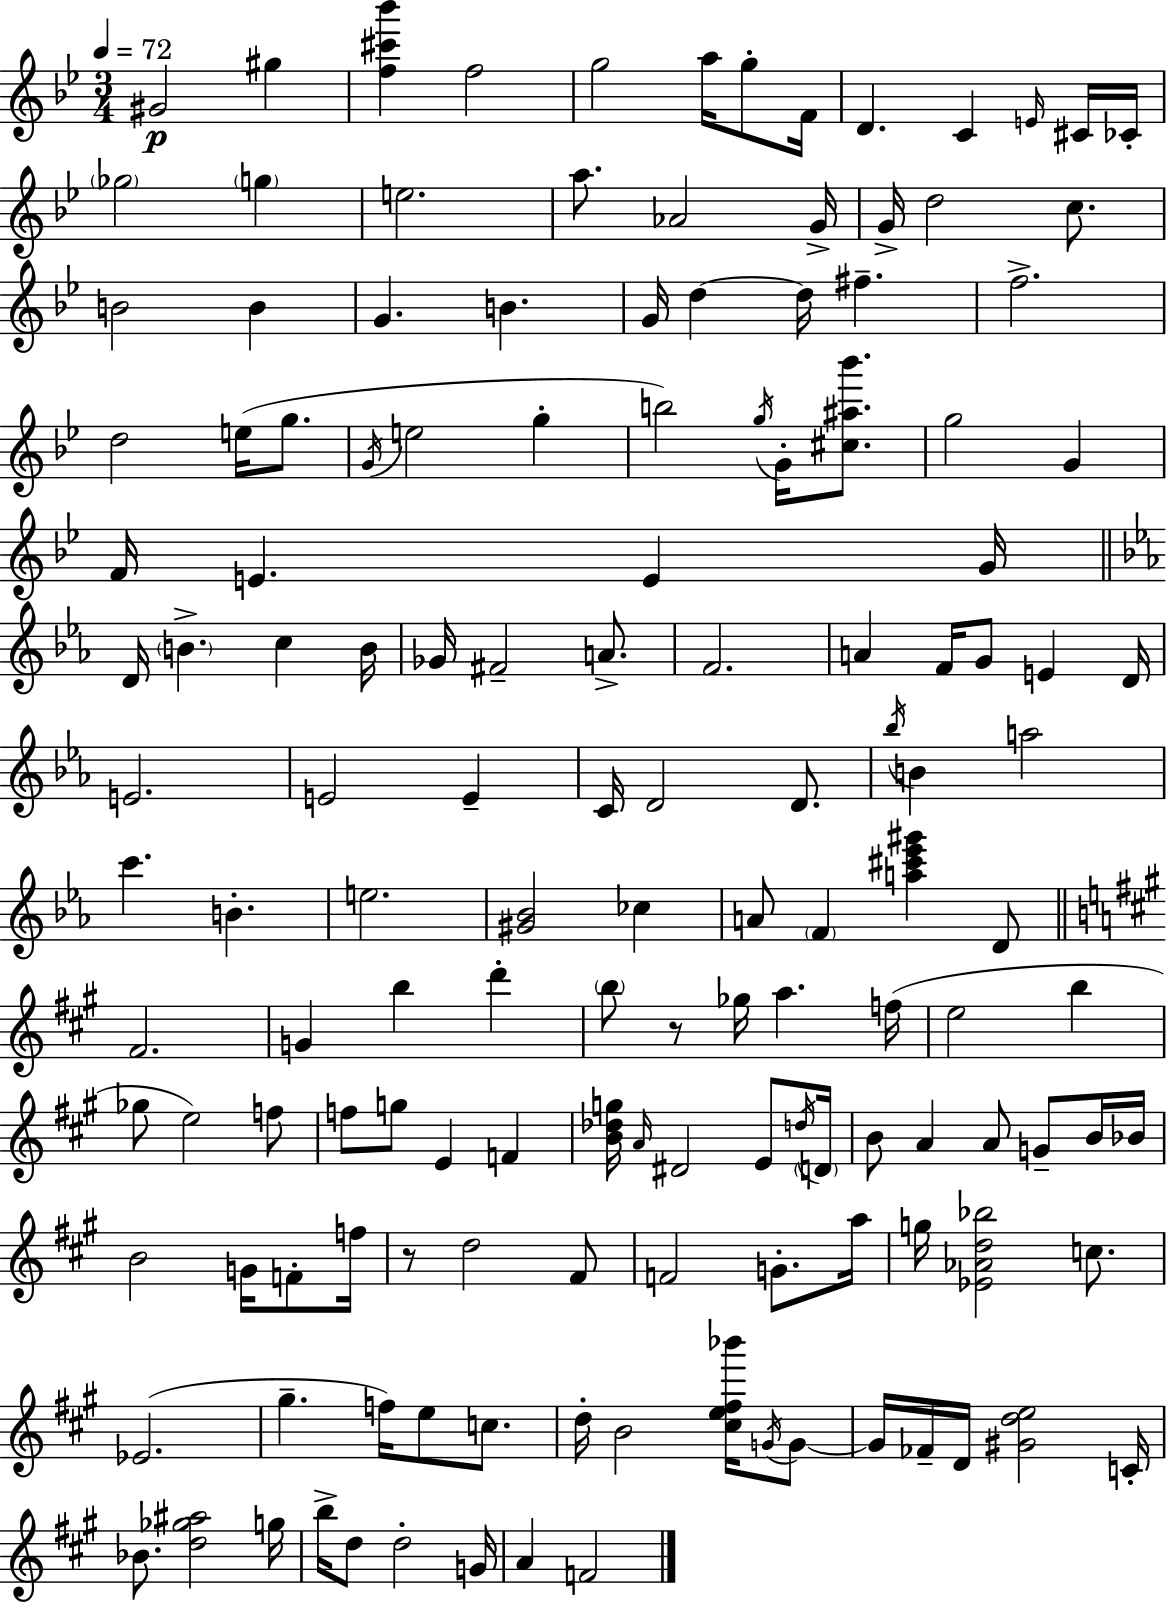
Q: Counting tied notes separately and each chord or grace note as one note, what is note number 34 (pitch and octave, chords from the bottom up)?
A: G5